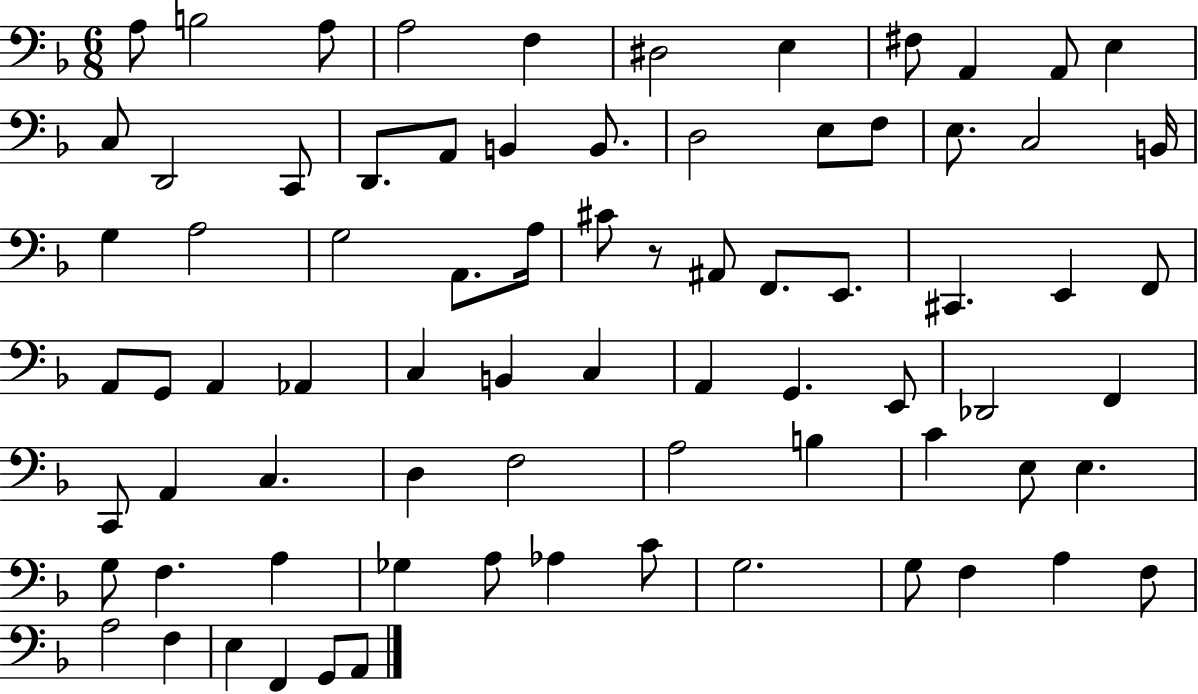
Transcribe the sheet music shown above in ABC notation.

X:1
T:
M:6/8
L:1/8
K:F clef=bass
A, =B,4 A, | A,4 F,2 | ^D,4 E,2 | ^F, A,,2 A,, E,2 |
C, D,,4 C,, | D,,3/2 A,, =B,,2 =B,,3/2 | D,4 E, F, | E,3/2 C,4 =B,,/2 |
G,2 A,4 | G,4 A,,3/2 A,/2 | ^C z ^A,, F,,3/2 E,,3/2 | ^C,,3 E,,2 F,, |
A,, G,, A,,2 _A,,2 | C,2 =B,,2 C,2 | A,,2 G,,3 E,, | _D,,4 F,,2 |
C,, A,,2 C,3 | D,2 F,4 | A,4 =B,2 | C2 E, E,3 |
G, F,3 A,2 | _G,2 A, _A,2 C | G,6 | G, F,2 A,2 F, |
A,4 F,2 | E,2 F,,2 G,, A,, |]